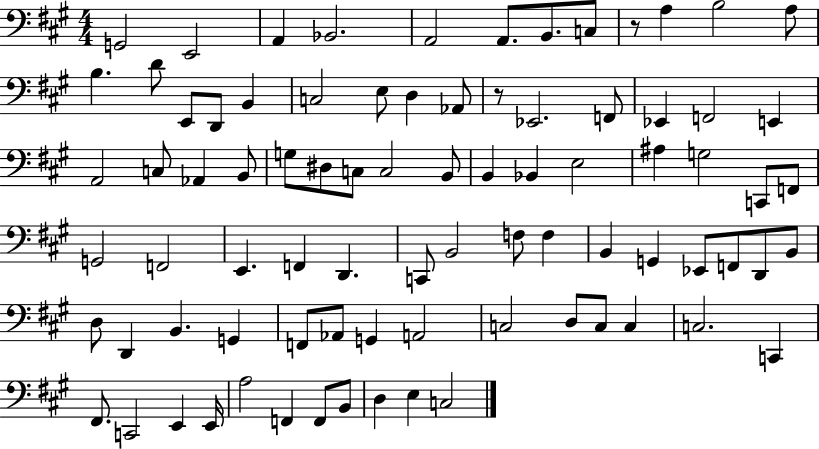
G2/h E2/h A2/q Bb2/h. A2/h A2/e. B2/e. C3/e R/e A3/q B3/h A3/e B3/q. D4/e E2/e D2/e B2/q C3/h E3/e D3/q Ab2/e R/e Eb2/h. F2/e Eb2/q F2/h E2/q A2/h C3/e Ab2/q B2/e G3/e D#3/e C3/e C3/h B2/e B2/q Bb2/q E3/h A#3/q G3/h C2/e F2/e G2/h F2/h E2/q. F2/q D2/q. C2/e B2/h F3/e F3/q B2/q G2/q Eb2/e F2/e D2/e B2/e D3/e D2/q B2/q. G2/q F2/e Ab2/e G2/q A2/h C3/h D3/e C3/e C3/q C3/h. C2/q F#2/e. C2/h E2/q E2/s A3/h F2/q F2/e B2/e D3/q E3/q C3/h